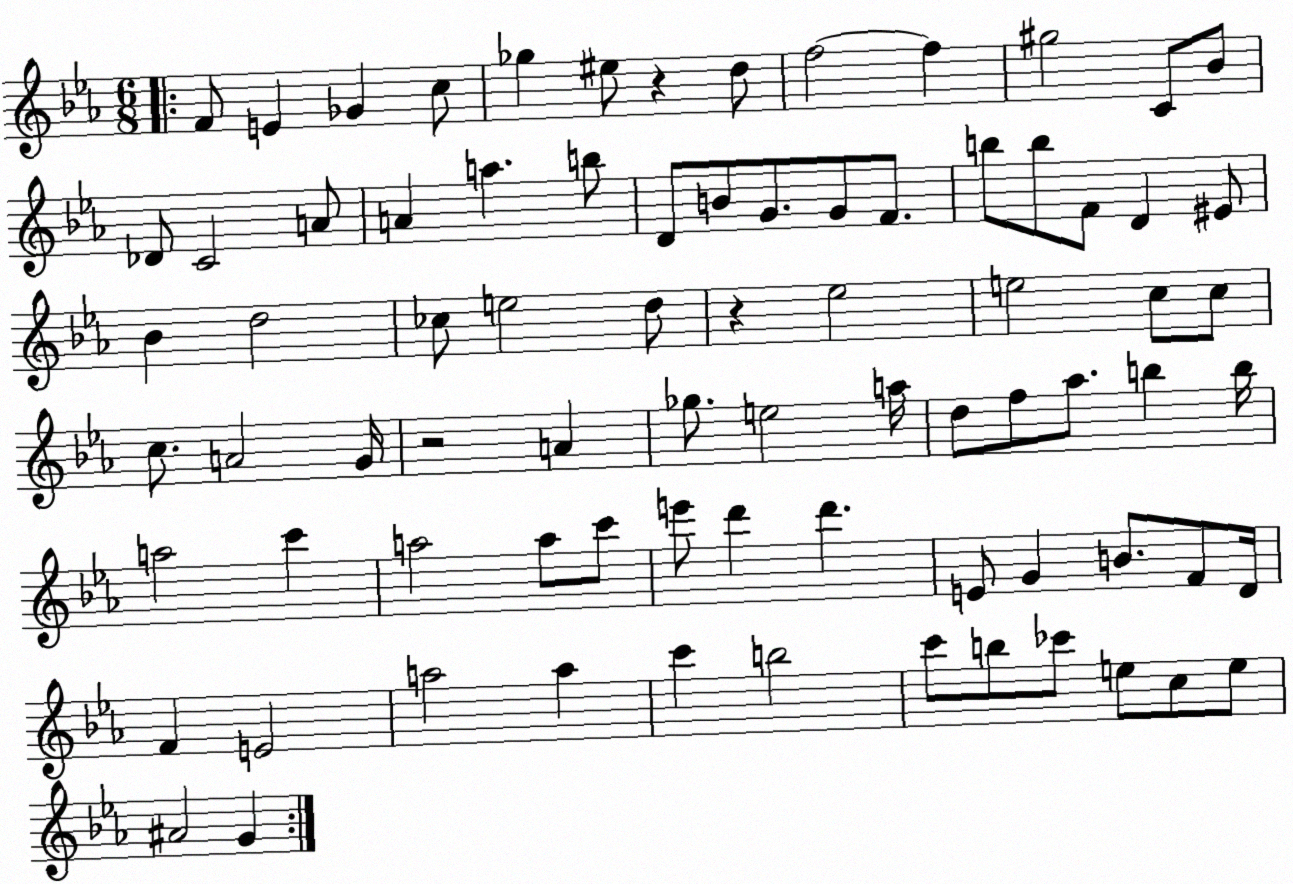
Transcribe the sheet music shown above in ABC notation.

X:1
T:
M:6/8
L:1/8
K:Eb
|: F =E2 _G2 c | _g2 ^e z2 d | f4- f2 | ^g4 C B |
_D C4 =A | =A2 =a3 =b | D =B G3/2 G F3/2 | =b =b F D2 ^E |
B2 d4 | _c =e4 d | z2 e4 | =e4 c c |
c3/2 =A4 G/2 | z4 =A2 | _g3/2 =e4 =a/2 | d f a3/2 =b2 =b/2 |
=a4 c'2 | =a4 =a c' | =e' d'2 d'3 | =E G2 =B3/2 F D/2 |
F2 =E4 | =a4 =a2 | c'2 =b4 | c' =b _c' =e =c =e |
^A4 G2 :|